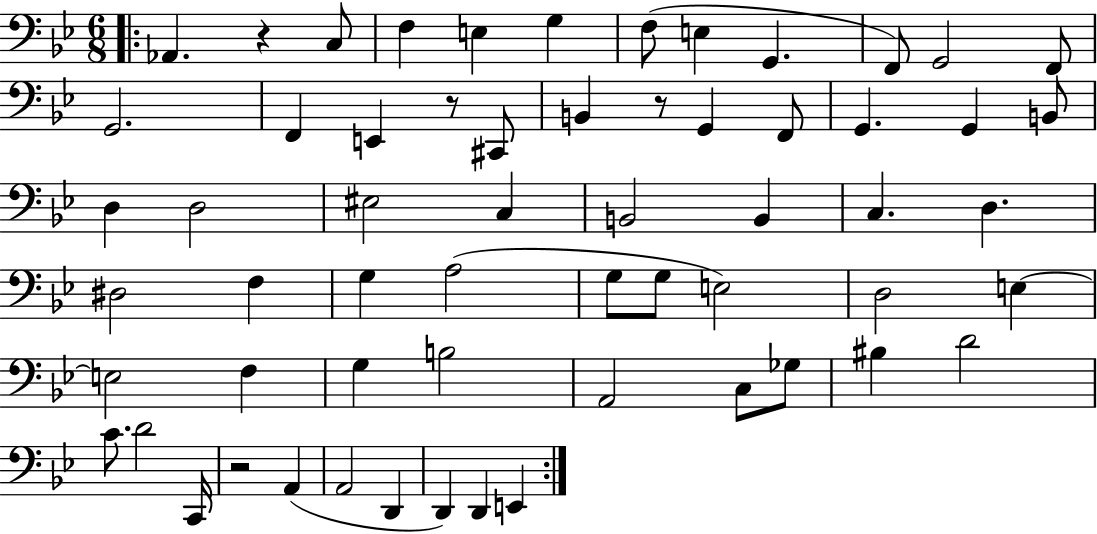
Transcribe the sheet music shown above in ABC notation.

X:1
T:
M:6/8
L:1/8
K:Bb clef=bass
|: _A,,3 z2 C, | F,2 =E,2 G,2 | (F, =E,2 G,,3 | F,,) G,,4 F,, |
G,,6 | F,,2 =E,,2 z ^C,, | =B,,2 z G,,2 F,, | G,,3 G,,2 =B,, |
D,2 D,4 | ^E,4 C,2 | =B,,4 =B,,2 | C,3 D,3 |
^D,4 F,2 | G,2 (A,4 | G, G, =E,4) | D,4 =E,2- |
=E,4 F,2 | G,2 =B,4 | A,,4 C, _G, | ^B,2 D4 |
C3/2 D4 C,,/2 | z4 (A,,2 | A,,4 D,,2 | D,,2) D,,2 =E,,2 :|